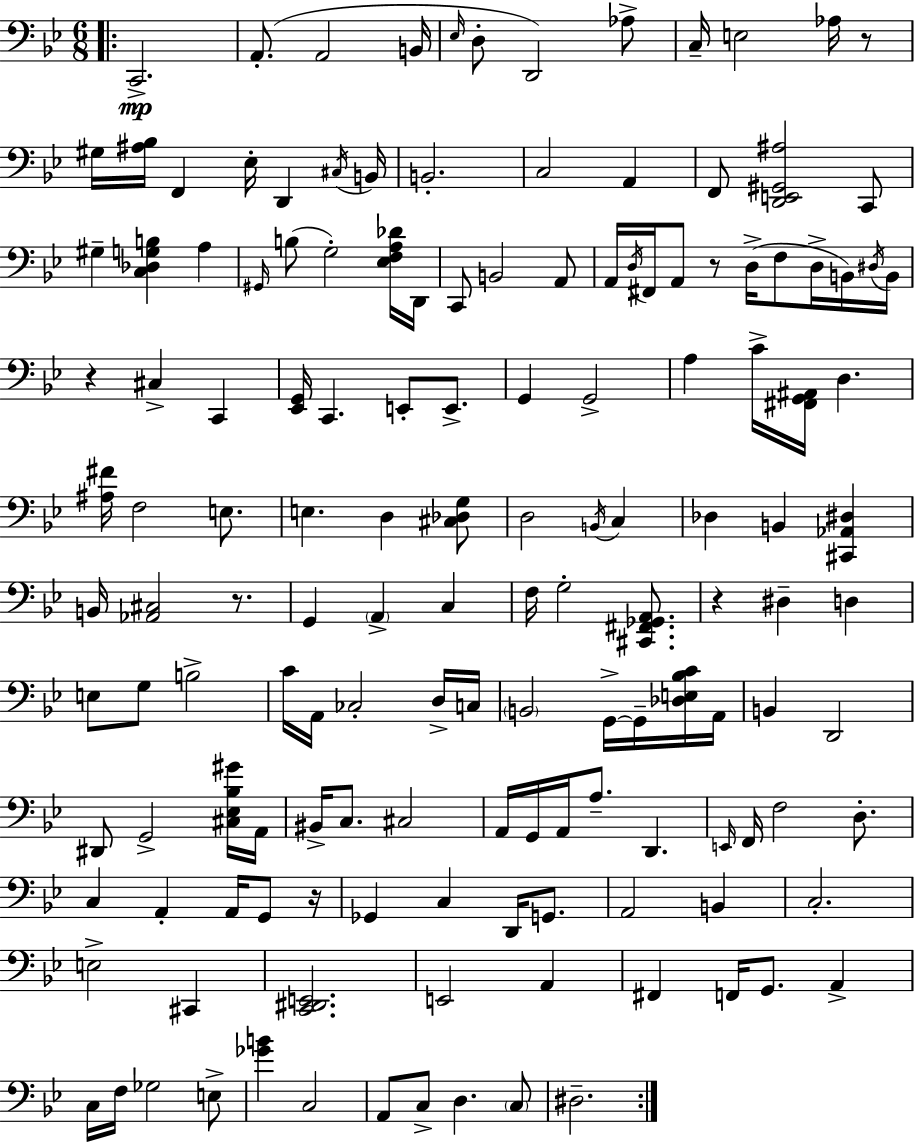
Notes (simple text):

C2/h. A2/e. A2/h B2/s {Eb3/s} D3/e D2/h Ab3/e C3/s E3/h Ab3/s R/e G#3/s [A#3,Bb3]/s F2/q Eb3/s D2/q {C#3/s} B2/s B2/h. C3/h A2/q F2/e [D2,E2,G#2,A#3]/h C2/e G#3/q [C3,Db3,G3,B3]/q A3/q {G#2/s} B3/e G3/h [Eb3,F3,A3,Db4]/s D2/s C2/e B2/h A2/e A2/s {D3/s} F#2/s A2/e R/e D3/s F3/e D3/s B2/s {D#3/s} B2/s R/q C#3/q C2/q [Eb2,G2]/s C2/q. E2/e E2/e. G2/q G2/h A3/q C4/s [F#2,G2,A#2]/s D3/q. [A#3,F#4]/s F3/h E3/e. E3/q. D3/q [C#3,Db3,G3]/e D3/h {B2/s} C3/q Db3/q B2/q [C#2,Ab2,D#3]/q B2/s [Ab2,C#3]/h R/e. G2/q A2/q C3/q F3/s G3/h [C#2,F#2,Gb2,A2]/e. R/q D#3/q D3/q E3/e G3/e B3/h C4/s A2/s Cb3/h D3/s C3/s B2/h G2/s G2/s [Db3,E3,Bb3,C4]/s A2/s B2/q D2/h D#2/e G2/h [C#3,Eb3,Bb3,G#4]/s A2/s B#2/s C3/e. C#3/h A2/s G2/s A2/s A3/e. D2/q. {E2/s} F2/s F3/h D3/e. C3/q A2/q A2/s G2/e R/s Gb2/q C3/q D2/s G2/e. A2/h B2/q C3/h. E3/h C#2/q [C2,D#2,E2]/h. E2/h A2/q F#2/q F2/s G2/e. A2/q C3/s F3/s Gb3/h E3/e [Gb4,B4]/q C3/h A2/e C3/e D3/q. C3/e D#3/h.